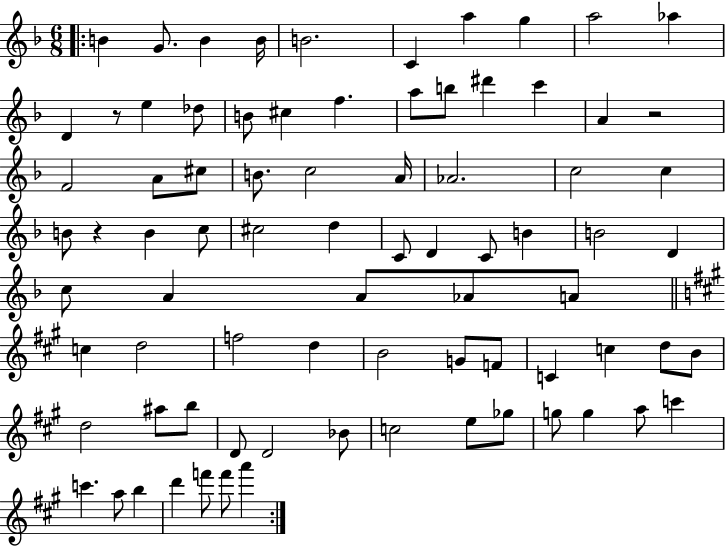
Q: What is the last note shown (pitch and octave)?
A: A6